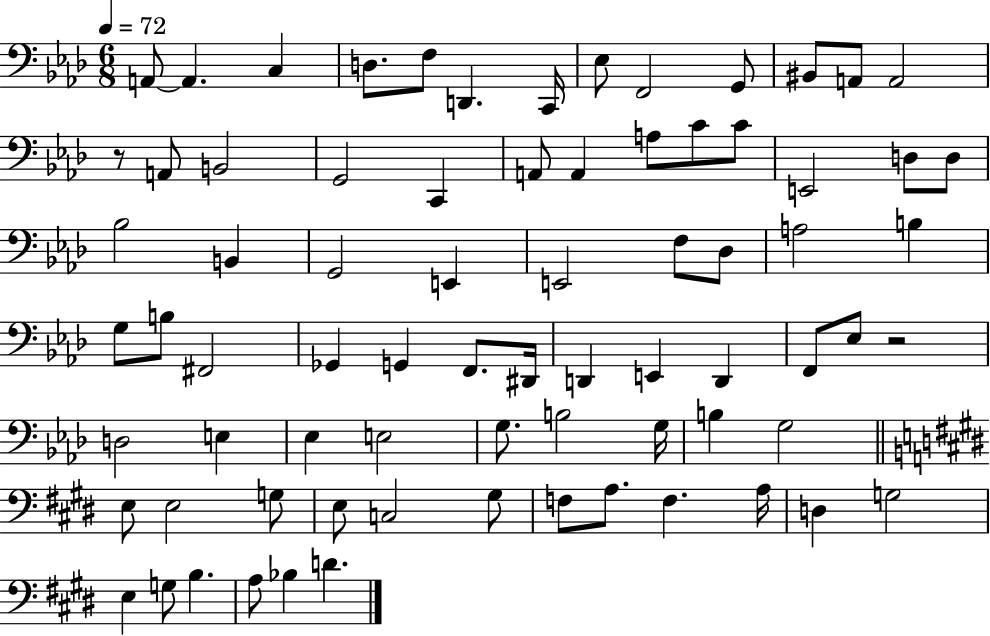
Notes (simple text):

A2/e A2/q. C3/q D3/e. F3/e D2/q. C2/s Eb3/e F2/h G2/e B#2/e A2/e A2/h R/e A2/e B2/h G2/h C2/q A2/e A2/q A3/e C4/e C4/e E2/h D3/e D3/e Bb3/h B2/q G2/h E2/q E2/h F3/e Db3/e A3/h B3/q G3/e B3/e F#2/h Gb2/q G2/q F2/e. D#2/s D2/q E2/q D2/q F2/e Eb3/e R/h D3/h E3/q Eb3/q E3/h G3/e. B3/h G3/s B3/q G3/h E3/e E3/h G3/e E3/e C3/h G#3/e F3/e A3/e. F3/q. A3/s D3/q G3/h E3/q G3/e B3/q. A3/e Bb3/q D4/q.